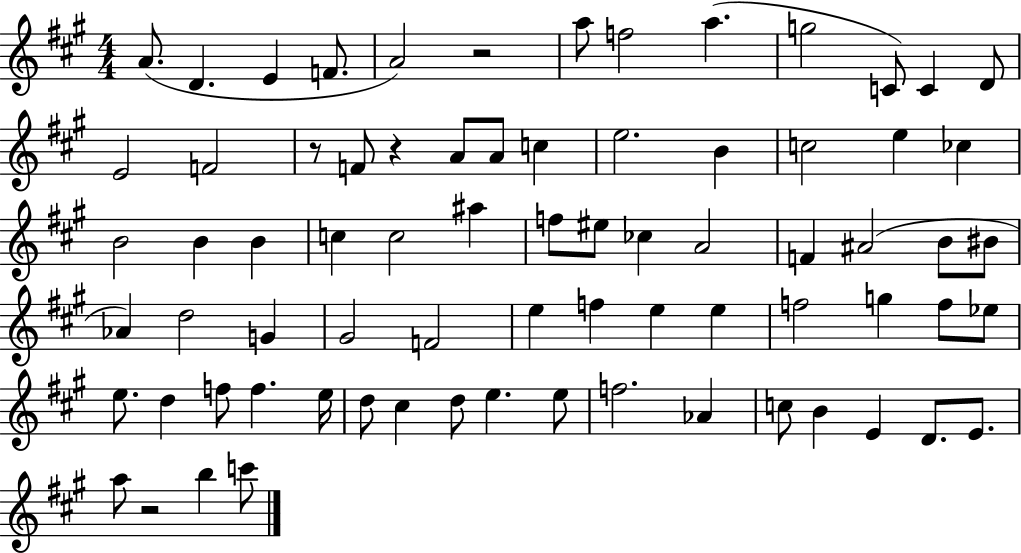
{
  \clef treble
  \numericTimeSignature
  \time 4/4
  \key a \major
  a'8.( d'4. e'4 f'8. | a'2) r2 | a''8 f''2 a''4.( | g''2 c'8) c'4 d'8 | \break e'2 f'2 | r8 f'8 r4 a'8 a'8 c''4 | e''2. b'4 | c''2 e''4 ces''4 | \break b'2 b'4 b'4 | c''4 c''2 ais''4 | f''8 eis''8 ces''4 a'2 | f'4 ais'2( b'8 bis'8 | \break aes'4) d''2 g'4 | gis'2 f'2 | e''4 f''4 e''4 e''4 | f''2 g''4 f''8 ees''8 | \break e''8. d''4 f''8 f''4. e''16 | d''8 cis''4 d''8 e''4. e''8 | f''2. aes'4 | c''8 b'4 e'4 d'8. e'8. | \break a''8 r2 b''4 c'''8 | \bar "|."
}